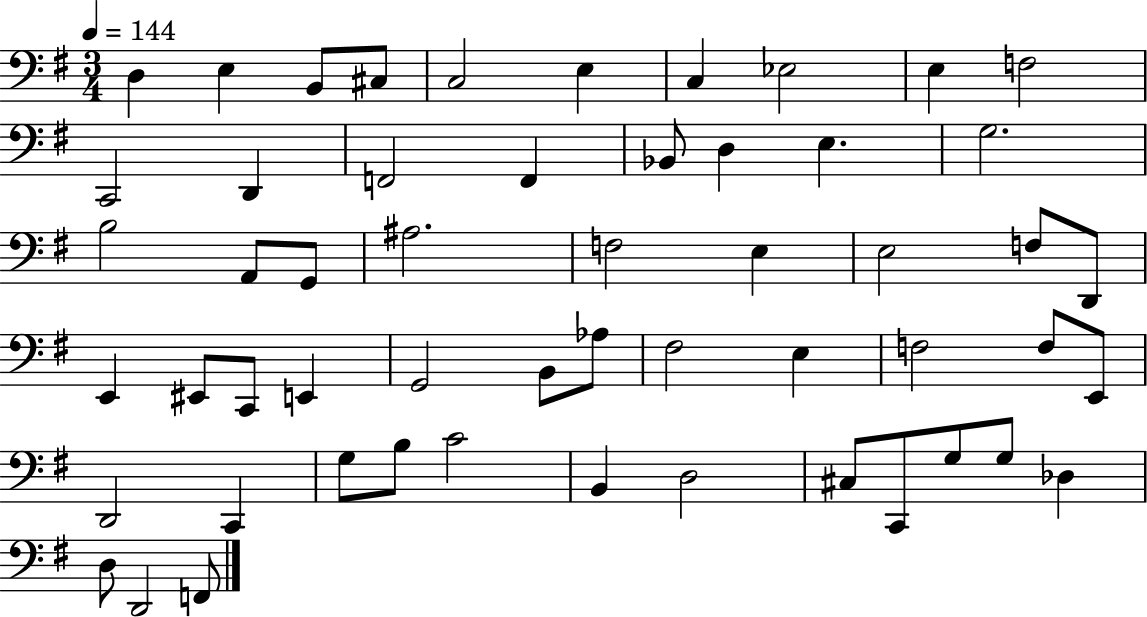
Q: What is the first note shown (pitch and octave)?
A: D3